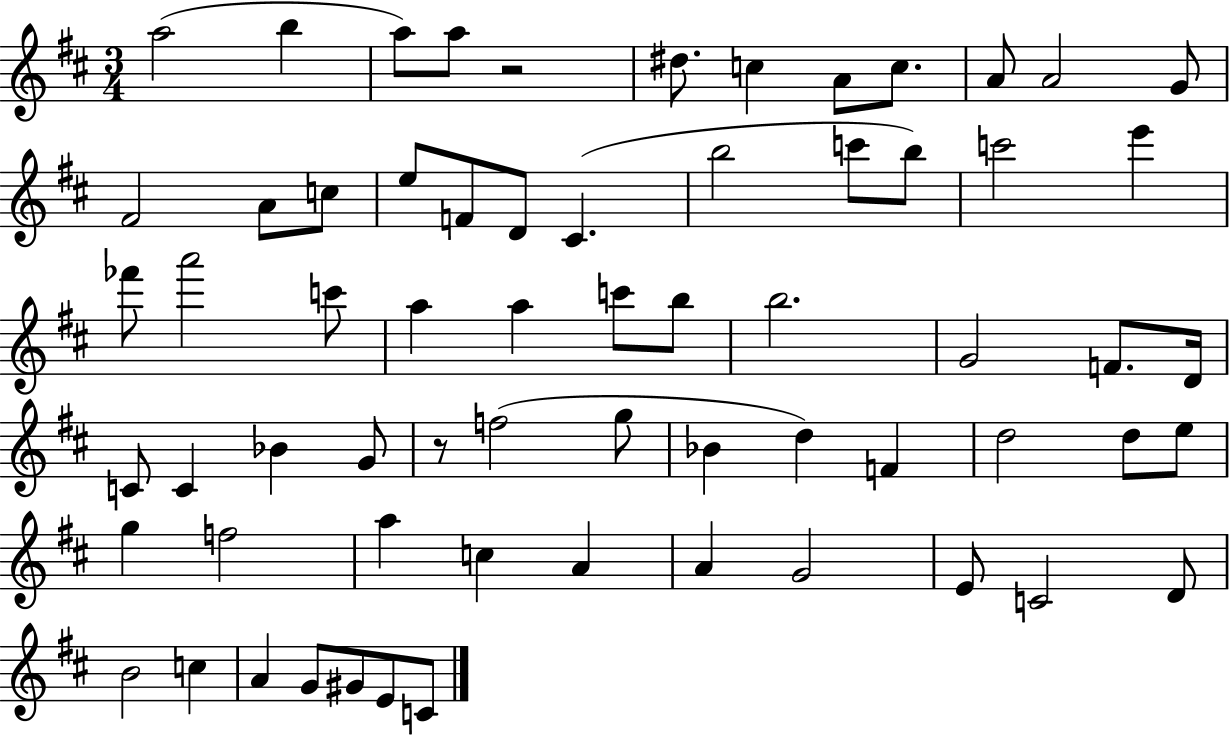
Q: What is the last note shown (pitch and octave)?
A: C4